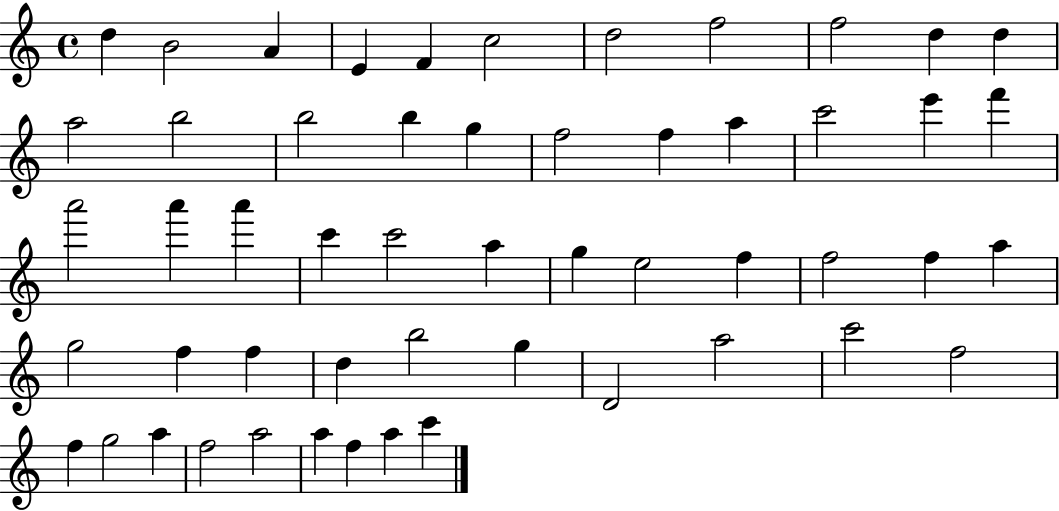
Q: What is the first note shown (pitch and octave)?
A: D5